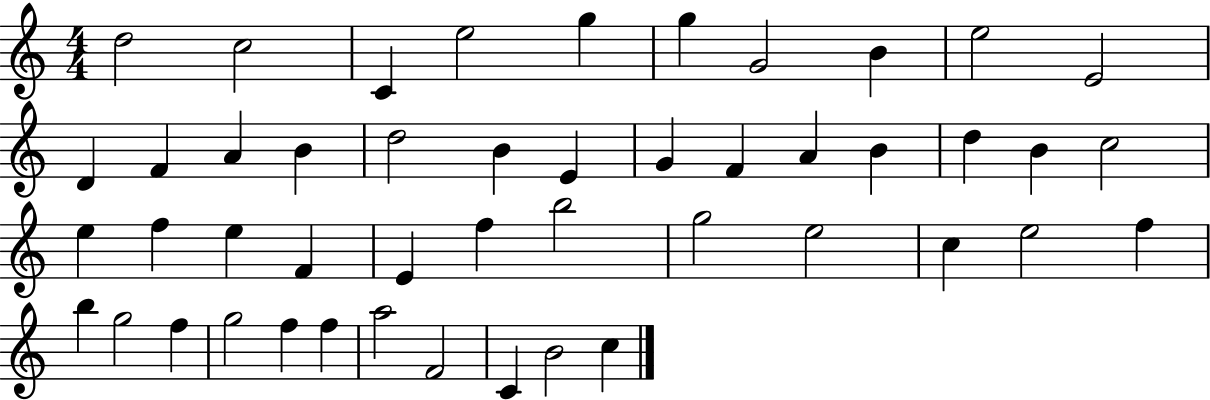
{
  \clef treble
  \numericTimeSignature
  \time 4/4
  \key c \major
  d''2 c''2 | c'4 e''2 g''4 | g''4 g'2 b'4 | e''2 e'2 | \break d'4 f'4 a'4 b'4 | d''2 b'4 e'4 | g'4 f'4 a'4 b'4 | d''4 b'4 c''2 | \break e''4 f''4 e''4 f'4 | e'4 f''4 b''2 | g''2 e''2 | c''4 e''2 f''4 | \break b''4 g''2 f''4 | g''2 f''4 f''4 | a''2 f'2 | c'4 b'2 c''4 | \break \bar "|."
}